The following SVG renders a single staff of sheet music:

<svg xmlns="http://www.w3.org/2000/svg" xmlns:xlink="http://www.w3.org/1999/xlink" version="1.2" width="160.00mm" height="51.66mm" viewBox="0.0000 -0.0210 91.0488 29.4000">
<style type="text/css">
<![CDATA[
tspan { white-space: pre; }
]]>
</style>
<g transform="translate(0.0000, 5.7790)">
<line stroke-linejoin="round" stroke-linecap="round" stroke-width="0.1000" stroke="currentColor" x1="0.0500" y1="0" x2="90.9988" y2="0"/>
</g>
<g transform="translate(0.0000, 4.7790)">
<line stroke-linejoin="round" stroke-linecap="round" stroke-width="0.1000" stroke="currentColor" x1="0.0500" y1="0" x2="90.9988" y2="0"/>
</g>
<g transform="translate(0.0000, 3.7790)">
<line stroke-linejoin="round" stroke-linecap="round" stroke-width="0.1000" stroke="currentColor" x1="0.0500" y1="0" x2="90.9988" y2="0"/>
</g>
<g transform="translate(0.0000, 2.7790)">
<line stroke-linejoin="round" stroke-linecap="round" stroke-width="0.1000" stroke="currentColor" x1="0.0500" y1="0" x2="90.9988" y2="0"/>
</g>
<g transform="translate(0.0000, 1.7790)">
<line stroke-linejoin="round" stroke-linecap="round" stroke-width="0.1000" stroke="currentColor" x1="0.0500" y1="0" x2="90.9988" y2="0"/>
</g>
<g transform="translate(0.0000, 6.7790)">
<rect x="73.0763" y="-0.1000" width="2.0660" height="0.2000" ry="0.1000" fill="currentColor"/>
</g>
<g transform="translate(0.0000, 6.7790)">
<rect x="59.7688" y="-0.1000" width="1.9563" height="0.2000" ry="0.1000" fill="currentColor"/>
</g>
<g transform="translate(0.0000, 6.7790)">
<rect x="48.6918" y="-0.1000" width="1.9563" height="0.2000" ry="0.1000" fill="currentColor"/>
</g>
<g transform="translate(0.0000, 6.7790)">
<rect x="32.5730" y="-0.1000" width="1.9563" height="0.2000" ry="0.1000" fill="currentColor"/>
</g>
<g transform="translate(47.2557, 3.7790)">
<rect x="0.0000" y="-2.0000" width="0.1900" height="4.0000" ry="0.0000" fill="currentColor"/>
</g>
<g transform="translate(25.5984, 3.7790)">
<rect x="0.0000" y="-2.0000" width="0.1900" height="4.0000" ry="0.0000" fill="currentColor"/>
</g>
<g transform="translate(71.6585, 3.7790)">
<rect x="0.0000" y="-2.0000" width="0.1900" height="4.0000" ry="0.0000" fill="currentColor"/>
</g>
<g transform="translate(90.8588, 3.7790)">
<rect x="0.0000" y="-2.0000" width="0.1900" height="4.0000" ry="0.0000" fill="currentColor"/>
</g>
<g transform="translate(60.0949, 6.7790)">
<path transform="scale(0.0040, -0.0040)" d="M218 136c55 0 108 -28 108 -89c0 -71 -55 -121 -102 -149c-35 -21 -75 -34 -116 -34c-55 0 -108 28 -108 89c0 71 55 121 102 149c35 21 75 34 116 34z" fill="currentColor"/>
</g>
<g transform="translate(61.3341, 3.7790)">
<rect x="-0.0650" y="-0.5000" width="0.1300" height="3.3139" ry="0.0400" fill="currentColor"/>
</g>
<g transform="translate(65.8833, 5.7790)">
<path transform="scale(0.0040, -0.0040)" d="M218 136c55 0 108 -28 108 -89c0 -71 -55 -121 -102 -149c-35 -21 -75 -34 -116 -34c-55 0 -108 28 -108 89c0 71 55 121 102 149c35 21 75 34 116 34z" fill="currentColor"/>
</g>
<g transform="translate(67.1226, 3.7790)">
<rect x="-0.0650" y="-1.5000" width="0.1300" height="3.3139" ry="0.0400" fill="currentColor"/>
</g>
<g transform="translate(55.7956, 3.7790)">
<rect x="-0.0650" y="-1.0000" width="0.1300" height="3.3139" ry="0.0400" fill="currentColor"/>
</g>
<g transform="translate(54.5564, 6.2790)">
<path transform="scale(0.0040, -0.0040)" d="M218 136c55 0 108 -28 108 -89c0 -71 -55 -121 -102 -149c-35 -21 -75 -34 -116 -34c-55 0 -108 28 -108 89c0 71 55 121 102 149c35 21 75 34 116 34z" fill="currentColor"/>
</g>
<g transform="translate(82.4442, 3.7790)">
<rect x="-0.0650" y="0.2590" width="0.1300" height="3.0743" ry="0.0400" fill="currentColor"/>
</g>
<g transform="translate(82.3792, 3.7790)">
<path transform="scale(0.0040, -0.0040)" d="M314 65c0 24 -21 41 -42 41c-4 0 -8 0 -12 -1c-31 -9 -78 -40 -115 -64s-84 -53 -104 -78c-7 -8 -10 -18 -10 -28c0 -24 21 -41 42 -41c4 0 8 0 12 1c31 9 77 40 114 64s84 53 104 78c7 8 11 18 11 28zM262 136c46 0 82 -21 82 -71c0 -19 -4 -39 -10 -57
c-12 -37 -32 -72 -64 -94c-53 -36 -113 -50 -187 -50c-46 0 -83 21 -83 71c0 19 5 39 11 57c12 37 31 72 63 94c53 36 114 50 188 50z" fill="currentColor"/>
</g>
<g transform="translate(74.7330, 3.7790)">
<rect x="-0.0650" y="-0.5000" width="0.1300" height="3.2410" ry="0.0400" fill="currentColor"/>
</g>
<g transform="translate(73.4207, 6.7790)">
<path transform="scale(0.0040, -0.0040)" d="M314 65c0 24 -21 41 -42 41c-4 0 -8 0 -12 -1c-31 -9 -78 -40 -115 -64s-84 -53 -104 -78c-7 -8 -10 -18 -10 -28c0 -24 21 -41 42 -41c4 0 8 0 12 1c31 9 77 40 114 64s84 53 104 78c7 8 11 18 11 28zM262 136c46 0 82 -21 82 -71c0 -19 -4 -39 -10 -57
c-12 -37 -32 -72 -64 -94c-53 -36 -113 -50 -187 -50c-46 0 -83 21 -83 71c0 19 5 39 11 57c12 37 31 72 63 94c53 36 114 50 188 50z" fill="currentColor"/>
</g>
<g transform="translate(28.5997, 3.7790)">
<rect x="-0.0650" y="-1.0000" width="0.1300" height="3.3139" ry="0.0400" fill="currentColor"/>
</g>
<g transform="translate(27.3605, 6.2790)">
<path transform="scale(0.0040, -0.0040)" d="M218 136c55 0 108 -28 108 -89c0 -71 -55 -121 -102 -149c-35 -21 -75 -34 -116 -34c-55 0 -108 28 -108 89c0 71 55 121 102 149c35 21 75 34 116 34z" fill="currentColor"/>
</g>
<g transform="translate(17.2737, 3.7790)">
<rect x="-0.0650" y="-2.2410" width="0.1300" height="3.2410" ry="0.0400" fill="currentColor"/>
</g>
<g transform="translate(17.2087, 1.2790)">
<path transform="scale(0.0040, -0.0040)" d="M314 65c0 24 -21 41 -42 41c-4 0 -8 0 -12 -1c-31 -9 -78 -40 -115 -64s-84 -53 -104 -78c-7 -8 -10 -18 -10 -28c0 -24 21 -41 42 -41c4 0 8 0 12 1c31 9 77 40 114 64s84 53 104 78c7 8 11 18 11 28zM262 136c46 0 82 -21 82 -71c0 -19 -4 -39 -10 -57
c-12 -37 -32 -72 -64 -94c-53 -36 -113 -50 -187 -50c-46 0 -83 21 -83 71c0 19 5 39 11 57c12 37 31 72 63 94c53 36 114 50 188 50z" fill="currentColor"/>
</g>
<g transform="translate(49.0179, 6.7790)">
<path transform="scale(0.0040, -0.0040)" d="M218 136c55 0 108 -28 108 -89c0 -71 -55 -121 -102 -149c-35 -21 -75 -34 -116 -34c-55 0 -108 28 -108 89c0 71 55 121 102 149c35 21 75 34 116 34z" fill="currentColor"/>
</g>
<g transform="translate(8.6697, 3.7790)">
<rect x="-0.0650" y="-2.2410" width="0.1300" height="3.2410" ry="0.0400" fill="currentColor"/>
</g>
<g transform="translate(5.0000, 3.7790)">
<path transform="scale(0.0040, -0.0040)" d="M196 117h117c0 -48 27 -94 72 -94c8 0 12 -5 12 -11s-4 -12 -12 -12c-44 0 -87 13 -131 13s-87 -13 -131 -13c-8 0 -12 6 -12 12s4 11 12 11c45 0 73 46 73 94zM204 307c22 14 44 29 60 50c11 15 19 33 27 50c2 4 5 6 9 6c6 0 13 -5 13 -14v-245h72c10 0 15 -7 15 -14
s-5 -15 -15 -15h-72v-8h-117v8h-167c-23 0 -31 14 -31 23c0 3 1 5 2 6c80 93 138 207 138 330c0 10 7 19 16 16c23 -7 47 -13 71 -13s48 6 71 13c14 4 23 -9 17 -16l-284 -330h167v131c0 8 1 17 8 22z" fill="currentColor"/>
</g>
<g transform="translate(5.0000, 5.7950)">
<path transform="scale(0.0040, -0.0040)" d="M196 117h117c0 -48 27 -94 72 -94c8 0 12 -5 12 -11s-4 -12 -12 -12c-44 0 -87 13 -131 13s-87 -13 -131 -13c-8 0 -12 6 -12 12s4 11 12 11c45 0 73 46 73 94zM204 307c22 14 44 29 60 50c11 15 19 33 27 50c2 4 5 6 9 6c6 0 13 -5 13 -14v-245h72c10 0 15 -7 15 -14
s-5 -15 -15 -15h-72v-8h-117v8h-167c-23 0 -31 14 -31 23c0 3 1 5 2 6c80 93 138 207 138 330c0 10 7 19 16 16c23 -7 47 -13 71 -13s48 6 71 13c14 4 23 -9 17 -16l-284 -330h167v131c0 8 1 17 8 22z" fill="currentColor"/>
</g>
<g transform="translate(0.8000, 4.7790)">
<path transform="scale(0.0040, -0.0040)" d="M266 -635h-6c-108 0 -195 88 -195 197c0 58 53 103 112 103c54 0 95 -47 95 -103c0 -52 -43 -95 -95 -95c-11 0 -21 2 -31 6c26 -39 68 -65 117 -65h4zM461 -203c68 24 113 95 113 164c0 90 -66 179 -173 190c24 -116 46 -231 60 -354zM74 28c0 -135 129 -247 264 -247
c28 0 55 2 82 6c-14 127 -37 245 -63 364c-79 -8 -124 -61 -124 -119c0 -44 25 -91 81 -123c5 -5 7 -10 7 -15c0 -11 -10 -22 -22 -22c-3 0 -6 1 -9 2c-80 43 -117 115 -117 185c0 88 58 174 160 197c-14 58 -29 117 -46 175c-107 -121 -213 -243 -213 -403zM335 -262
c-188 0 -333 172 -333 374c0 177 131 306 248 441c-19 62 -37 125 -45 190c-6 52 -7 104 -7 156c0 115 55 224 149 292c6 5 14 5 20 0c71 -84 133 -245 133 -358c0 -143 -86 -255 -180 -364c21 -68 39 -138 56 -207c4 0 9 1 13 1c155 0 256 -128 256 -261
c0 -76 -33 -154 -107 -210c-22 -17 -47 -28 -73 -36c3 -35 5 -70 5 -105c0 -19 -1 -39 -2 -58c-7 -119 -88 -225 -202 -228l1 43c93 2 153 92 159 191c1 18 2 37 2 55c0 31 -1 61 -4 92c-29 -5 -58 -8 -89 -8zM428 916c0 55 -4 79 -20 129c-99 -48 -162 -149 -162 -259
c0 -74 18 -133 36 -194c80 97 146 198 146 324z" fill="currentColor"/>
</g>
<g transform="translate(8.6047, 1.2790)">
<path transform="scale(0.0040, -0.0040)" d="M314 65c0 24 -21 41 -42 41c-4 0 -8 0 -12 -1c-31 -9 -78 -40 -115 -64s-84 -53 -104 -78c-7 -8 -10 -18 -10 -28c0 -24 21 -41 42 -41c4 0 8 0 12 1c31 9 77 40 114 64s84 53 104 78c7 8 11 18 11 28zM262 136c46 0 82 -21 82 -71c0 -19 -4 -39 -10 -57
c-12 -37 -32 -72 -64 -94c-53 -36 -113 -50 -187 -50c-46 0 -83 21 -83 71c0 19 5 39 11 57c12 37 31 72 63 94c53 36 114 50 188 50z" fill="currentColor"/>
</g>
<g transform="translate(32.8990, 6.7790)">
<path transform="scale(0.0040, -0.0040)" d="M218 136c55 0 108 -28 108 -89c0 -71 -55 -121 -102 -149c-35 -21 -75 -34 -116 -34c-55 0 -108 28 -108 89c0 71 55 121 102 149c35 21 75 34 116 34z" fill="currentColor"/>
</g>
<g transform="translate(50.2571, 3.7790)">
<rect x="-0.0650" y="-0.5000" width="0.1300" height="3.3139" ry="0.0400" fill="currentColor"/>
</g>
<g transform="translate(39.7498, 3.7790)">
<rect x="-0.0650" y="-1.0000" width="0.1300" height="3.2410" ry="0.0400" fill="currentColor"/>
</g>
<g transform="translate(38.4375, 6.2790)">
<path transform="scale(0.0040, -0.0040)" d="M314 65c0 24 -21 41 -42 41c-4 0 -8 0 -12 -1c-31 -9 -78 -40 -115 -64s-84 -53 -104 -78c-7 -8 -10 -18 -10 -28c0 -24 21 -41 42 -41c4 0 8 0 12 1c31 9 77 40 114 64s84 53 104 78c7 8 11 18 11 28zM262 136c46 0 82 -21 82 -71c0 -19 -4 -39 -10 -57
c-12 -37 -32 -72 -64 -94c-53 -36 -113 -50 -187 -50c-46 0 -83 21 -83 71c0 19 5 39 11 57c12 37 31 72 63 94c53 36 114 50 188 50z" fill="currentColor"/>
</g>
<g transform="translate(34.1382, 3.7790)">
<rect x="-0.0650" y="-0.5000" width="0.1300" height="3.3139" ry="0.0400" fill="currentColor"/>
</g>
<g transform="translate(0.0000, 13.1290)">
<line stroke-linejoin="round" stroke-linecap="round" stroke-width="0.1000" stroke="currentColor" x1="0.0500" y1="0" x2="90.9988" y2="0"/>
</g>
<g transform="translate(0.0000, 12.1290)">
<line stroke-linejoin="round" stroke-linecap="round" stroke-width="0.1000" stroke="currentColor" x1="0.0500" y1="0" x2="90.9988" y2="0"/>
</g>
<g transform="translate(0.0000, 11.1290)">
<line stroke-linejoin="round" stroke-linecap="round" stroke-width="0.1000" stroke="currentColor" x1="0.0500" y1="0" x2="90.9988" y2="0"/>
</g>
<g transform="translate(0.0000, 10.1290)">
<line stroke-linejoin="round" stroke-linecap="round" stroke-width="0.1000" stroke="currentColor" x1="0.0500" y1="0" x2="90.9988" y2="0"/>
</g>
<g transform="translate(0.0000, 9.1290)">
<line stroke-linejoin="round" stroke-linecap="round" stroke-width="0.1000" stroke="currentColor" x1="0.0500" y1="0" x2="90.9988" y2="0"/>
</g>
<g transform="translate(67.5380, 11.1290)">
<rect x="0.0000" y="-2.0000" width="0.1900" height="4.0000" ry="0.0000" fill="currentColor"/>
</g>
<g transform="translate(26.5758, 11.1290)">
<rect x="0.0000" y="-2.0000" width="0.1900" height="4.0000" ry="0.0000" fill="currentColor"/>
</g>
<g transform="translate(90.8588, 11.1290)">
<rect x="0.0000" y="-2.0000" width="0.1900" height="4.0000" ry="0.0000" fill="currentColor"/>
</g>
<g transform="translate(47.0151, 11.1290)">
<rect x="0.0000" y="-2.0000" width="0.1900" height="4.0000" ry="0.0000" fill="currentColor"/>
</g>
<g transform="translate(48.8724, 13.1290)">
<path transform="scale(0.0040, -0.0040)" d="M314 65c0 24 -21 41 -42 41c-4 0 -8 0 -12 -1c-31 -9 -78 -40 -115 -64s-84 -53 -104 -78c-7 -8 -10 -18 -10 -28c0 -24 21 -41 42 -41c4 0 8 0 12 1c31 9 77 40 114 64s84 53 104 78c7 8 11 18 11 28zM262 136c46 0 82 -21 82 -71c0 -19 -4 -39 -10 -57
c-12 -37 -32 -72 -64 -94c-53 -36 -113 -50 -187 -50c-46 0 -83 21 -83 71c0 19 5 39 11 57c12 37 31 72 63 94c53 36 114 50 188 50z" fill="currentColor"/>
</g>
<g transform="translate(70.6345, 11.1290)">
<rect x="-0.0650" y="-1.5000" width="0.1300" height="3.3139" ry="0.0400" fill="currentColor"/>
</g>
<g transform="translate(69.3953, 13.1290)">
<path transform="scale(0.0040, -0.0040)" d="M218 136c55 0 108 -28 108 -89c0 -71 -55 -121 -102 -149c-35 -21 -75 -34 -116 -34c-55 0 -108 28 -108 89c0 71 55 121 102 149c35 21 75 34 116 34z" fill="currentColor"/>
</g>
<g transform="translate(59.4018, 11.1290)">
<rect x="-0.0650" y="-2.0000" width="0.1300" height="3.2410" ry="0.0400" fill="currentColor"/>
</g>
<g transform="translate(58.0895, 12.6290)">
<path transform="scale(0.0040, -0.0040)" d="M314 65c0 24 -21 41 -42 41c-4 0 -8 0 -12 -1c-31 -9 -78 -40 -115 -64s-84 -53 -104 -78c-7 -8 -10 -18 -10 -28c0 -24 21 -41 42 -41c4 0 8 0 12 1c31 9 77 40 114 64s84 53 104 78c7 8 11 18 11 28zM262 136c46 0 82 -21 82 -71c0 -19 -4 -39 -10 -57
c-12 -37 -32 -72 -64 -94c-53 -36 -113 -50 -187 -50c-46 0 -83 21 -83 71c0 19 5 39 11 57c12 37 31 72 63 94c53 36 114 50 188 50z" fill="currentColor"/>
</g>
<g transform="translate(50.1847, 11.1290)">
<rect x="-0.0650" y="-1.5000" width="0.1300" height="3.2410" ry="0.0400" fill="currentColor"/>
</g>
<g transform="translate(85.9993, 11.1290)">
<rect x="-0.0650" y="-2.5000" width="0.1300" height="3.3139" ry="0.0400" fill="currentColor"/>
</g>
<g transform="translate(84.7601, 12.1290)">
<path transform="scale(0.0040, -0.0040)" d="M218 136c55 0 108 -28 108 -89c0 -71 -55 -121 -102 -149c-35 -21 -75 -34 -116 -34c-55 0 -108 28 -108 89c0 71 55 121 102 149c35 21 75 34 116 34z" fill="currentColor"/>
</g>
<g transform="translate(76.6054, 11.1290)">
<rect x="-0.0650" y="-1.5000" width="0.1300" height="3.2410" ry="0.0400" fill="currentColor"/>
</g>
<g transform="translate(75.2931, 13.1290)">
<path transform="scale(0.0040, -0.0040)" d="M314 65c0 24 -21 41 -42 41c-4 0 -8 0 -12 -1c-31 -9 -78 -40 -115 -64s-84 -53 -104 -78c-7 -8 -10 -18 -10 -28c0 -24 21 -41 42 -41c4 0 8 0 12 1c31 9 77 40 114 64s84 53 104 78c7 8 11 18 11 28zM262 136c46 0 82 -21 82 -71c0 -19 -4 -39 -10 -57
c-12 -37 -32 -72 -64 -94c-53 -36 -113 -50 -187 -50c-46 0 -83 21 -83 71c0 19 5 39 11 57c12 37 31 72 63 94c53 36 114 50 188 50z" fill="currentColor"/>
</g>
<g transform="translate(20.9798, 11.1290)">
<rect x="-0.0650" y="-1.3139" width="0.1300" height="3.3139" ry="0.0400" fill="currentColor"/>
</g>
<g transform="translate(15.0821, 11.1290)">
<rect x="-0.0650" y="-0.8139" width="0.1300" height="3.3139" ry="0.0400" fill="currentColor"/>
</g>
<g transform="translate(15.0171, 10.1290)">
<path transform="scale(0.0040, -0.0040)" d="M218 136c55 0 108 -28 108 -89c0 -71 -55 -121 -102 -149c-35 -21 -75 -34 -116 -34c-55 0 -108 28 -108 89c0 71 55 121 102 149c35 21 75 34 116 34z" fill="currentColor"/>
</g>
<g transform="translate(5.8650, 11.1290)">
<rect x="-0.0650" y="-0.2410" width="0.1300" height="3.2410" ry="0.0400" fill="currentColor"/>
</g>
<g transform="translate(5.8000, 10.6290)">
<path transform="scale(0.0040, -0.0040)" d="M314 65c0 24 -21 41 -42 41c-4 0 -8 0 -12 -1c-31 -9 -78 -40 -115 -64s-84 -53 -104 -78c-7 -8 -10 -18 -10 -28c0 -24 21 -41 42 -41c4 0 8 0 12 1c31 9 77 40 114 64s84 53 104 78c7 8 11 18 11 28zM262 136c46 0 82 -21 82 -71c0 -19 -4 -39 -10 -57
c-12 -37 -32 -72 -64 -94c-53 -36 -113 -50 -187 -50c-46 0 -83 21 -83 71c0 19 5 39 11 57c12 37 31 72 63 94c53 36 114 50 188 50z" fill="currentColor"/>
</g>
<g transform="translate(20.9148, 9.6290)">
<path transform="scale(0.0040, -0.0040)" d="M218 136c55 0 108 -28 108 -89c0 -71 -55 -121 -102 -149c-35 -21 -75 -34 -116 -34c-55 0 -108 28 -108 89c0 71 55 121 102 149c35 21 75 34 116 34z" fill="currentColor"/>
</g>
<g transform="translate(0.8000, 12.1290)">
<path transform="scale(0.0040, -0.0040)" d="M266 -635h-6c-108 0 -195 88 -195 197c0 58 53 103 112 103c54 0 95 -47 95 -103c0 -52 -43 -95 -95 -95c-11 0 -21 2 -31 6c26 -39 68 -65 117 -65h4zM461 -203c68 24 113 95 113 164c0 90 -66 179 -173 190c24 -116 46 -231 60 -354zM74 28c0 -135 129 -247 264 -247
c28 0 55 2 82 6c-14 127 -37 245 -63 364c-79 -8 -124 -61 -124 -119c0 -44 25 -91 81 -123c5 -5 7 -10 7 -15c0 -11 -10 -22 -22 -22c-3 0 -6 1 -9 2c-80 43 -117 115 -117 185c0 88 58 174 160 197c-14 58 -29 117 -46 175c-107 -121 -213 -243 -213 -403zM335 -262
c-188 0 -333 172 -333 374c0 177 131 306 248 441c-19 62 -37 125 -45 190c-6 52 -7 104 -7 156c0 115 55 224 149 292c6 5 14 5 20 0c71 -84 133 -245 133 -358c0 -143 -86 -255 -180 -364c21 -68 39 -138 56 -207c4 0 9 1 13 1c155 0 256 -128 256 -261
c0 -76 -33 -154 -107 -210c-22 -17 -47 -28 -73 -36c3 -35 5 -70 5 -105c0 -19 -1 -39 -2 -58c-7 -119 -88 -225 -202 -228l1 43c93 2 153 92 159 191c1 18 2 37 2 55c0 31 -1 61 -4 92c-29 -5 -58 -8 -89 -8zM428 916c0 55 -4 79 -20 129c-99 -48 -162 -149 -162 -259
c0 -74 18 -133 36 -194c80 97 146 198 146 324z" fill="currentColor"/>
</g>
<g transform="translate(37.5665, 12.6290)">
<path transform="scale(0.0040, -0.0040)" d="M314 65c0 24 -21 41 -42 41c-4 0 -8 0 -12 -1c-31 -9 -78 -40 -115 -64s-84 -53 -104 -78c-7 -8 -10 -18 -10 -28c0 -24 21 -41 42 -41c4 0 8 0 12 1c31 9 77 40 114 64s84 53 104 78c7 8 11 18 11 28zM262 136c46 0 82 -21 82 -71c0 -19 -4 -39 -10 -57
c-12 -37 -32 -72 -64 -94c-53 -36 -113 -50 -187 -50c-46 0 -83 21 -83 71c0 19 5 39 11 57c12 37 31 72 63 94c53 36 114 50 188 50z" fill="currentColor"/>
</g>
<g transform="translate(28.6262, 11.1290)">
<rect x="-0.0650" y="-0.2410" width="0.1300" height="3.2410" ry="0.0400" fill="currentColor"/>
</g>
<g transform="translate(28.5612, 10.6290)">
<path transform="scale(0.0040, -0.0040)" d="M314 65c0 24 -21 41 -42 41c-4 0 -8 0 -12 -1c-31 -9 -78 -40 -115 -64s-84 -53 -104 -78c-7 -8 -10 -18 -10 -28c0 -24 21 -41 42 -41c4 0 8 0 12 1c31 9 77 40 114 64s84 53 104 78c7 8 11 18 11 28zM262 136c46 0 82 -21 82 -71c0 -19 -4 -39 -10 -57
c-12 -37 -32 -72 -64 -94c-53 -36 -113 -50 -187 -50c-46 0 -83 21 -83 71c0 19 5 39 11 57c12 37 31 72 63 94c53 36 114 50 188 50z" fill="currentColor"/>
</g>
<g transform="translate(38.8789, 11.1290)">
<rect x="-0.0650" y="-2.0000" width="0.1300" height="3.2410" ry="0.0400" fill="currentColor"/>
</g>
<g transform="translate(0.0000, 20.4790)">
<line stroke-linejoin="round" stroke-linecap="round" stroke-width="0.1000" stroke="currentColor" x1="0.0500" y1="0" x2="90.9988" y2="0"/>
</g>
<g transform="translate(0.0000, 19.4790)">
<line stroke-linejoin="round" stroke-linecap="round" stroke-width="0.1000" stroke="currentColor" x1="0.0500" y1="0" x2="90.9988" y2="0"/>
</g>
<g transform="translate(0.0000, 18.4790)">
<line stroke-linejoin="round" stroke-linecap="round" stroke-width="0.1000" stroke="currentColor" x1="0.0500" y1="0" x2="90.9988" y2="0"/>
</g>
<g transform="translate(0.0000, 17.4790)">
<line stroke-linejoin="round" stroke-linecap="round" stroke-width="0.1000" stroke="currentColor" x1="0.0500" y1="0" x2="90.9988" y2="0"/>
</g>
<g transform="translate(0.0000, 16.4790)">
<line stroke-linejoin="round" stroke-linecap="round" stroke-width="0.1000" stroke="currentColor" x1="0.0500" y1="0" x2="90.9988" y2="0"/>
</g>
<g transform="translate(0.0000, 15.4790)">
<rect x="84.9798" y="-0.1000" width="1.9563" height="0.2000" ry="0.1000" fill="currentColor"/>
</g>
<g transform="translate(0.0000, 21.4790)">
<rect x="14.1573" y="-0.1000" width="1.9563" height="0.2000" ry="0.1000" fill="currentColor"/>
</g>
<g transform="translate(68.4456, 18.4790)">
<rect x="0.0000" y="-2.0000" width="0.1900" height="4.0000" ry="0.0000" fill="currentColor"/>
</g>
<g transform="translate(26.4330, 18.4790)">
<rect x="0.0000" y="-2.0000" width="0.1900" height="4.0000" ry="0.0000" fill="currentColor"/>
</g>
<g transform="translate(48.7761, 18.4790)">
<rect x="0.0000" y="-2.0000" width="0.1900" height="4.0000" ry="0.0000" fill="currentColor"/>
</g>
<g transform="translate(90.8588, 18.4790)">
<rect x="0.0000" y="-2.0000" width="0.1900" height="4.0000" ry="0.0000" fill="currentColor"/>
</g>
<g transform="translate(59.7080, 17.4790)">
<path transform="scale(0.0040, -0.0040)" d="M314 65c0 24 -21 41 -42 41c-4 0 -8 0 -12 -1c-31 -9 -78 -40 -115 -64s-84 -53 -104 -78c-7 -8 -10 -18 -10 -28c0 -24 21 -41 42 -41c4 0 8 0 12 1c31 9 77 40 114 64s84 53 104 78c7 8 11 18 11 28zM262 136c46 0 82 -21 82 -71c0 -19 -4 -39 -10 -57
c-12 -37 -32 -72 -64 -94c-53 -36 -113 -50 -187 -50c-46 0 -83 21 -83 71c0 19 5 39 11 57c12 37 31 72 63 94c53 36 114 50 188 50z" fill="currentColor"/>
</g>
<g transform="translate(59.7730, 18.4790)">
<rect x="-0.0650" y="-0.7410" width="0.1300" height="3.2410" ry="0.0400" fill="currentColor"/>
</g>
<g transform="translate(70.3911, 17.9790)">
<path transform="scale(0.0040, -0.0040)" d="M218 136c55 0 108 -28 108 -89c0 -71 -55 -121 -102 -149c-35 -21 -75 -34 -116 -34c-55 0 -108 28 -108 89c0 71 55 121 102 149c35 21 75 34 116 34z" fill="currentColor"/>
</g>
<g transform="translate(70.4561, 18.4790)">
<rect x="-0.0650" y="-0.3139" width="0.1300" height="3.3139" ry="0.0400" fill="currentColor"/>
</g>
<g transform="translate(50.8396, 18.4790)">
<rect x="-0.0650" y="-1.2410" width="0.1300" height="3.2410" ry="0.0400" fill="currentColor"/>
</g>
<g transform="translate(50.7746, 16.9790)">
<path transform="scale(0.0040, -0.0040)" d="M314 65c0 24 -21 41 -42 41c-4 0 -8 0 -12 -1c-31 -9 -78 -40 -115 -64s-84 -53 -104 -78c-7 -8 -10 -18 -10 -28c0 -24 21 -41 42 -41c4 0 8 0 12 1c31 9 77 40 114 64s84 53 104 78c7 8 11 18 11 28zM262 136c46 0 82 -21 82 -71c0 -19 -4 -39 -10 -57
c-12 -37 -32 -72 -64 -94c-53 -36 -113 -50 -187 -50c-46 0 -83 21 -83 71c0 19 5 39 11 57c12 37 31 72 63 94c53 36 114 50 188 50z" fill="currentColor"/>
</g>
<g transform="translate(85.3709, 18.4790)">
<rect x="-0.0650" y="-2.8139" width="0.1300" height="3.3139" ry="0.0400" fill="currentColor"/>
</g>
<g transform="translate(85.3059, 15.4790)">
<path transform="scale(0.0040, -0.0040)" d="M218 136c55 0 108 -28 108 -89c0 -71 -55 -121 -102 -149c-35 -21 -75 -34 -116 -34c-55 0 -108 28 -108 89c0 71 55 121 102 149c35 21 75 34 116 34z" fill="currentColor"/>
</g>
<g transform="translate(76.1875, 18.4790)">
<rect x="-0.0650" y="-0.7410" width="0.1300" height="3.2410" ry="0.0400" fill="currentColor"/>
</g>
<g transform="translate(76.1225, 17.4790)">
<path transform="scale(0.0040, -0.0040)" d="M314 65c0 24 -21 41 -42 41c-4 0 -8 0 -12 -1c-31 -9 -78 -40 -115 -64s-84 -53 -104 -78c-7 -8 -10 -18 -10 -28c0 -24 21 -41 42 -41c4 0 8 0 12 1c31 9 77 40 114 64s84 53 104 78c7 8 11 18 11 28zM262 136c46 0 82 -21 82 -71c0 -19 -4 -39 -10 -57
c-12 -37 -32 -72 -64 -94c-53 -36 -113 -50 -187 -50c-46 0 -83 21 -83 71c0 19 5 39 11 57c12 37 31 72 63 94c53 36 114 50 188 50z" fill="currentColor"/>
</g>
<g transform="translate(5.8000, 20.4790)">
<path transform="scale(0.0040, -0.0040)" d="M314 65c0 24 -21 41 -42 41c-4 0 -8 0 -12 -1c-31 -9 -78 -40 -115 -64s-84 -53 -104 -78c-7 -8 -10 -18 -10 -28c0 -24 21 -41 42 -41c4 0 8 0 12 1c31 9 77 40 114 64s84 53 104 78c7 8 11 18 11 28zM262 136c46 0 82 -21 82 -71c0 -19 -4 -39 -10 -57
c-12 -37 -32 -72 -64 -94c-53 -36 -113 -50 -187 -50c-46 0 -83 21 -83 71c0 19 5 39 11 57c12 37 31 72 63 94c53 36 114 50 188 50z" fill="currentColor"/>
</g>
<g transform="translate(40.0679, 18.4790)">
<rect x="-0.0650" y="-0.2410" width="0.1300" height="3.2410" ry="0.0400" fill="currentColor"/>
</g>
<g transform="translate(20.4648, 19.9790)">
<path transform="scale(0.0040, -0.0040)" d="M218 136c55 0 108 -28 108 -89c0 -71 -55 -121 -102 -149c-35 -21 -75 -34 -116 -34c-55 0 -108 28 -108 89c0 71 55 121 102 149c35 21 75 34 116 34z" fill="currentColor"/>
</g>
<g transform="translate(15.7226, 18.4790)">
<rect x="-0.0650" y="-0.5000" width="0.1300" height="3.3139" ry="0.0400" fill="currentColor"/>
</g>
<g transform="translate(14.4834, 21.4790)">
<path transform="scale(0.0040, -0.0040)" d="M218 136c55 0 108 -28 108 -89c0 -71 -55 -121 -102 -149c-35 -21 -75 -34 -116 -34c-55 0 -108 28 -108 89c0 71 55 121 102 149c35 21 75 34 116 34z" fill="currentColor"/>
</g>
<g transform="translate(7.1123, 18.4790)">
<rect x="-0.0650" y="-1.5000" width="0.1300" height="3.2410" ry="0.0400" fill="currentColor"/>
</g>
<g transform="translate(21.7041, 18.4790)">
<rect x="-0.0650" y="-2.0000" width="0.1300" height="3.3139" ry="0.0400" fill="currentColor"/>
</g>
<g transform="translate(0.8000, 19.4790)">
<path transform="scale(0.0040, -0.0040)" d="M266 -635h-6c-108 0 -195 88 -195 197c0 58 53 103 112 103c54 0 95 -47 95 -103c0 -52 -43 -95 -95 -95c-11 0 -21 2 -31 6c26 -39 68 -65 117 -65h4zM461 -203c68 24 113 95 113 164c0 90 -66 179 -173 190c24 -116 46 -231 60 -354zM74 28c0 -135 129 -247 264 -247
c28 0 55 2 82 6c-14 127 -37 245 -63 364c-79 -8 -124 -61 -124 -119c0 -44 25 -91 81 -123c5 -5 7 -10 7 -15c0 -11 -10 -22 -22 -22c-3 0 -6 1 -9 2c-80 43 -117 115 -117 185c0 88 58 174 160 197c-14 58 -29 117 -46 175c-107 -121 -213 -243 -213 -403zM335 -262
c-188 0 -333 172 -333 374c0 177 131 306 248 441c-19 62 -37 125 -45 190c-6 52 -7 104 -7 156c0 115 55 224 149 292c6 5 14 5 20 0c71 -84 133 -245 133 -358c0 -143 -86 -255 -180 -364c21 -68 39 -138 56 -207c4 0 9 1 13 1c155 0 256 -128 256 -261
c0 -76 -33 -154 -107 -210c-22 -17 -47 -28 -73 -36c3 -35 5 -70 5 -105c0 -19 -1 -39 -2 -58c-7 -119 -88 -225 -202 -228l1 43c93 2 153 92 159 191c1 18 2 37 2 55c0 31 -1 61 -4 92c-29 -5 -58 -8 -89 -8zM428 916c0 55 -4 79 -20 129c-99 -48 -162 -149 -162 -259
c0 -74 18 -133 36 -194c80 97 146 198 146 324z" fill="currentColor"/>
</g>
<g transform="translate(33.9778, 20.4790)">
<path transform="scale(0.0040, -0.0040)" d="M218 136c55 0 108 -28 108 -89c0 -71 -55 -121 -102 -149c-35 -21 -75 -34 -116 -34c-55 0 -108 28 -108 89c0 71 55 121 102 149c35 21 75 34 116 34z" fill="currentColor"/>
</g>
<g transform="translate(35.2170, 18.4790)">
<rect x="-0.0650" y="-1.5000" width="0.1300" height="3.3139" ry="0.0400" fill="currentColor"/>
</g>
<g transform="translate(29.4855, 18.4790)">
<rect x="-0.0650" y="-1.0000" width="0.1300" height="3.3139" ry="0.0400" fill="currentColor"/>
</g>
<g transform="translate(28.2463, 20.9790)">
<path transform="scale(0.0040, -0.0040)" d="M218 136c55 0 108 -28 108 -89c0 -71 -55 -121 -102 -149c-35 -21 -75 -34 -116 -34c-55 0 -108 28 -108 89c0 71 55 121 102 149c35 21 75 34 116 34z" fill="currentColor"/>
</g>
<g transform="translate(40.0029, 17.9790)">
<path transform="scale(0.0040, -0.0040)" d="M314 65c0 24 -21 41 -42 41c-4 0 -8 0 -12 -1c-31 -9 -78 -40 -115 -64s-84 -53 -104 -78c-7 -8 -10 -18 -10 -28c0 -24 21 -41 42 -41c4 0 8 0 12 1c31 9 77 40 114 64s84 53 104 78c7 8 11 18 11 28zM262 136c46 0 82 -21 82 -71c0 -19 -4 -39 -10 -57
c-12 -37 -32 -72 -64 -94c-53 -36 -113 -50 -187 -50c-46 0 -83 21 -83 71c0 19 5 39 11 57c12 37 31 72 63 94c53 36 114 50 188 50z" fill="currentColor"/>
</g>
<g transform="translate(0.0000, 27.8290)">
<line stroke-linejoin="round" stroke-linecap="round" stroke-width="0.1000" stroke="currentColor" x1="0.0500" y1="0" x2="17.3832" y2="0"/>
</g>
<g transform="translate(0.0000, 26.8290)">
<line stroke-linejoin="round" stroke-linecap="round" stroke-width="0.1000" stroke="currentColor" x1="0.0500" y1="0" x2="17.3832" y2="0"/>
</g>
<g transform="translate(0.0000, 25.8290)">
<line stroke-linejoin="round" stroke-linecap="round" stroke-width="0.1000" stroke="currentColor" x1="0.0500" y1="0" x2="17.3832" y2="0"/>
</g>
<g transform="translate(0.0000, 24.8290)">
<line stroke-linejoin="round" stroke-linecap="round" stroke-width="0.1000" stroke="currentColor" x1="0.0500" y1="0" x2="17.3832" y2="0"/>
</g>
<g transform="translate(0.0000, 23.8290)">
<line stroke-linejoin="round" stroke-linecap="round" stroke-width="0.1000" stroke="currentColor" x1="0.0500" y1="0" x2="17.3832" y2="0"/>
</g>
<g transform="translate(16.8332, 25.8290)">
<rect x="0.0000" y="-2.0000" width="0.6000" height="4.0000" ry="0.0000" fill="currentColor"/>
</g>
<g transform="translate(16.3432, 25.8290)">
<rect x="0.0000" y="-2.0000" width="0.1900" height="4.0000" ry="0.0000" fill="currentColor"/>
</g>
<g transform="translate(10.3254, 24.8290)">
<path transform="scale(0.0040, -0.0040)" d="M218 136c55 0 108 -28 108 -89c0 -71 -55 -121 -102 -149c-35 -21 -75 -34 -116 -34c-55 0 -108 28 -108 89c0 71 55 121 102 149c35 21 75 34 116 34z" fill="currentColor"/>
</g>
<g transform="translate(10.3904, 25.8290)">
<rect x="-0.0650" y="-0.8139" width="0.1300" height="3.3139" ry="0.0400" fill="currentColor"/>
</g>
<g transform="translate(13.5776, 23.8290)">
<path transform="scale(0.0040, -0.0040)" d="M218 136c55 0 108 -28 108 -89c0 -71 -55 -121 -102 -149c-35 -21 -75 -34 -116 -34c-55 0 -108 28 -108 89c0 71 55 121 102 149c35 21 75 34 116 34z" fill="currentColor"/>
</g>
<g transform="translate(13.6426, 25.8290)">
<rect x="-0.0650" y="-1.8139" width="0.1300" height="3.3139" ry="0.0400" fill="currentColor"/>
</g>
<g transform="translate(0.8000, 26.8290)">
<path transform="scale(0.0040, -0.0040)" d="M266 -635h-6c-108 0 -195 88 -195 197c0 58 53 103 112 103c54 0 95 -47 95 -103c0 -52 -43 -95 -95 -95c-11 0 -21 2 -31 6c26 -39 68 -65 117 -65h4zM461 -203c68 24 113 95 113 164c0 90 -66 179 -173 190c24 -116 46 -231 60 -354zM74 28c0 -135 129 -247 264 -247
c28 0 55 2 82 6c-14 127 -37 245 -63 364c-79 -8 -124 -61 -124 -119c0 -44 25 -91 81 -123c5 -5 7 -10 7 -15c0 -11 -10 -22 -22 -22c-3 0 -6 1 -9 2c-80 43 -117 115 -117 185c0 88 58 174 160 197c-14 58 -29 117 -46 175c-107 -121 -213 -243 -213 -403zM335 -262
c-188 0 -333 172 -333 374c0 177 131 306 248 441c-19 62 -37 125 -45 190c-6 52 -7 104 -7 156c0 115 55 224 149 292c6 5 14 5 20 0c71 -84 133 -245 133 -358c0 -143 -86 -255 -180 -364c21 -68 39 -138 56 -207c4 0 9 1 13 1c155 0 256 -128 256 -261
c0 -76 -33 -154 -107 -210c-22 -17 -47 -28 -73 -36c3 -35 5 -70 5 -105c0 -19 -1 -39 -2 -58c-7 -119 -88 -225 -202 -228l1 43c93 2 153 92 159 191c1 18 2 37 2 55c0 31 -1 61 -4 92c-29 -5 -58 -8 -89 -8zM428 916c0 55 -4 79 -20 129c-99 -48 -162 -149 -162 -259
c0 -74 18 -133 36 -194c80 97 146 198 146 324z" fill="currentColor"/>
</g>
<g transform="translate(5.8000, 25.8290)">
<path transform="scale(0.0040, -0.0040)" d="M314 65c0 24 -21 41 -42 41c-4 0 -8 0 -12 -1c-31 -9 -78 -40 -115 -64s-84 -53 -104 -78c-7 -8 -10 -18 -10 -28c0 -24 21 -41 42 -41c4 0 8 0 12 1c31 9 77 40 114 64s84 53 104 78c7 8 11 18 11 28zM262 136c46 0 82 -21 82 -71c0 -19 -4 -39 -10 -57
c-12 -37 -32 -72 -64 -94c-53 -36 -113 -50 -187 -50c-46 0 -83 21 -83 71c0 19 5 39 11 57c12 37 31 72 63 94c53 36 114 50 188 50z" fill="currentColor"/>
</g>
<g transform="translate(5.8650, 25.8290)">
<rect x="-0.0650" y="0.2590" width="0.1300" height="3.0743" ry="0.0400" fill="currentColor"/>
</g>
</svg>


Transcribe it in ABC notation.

X:1
T:
M:4/4
L:1/8
K:C
g4 g4 | D2 C2 D4 | C2 D2 C2 E2 | C4 B4 |
c4 d2 e2 | c4 F4 | E4 F4 | E2 E4 G2 |
E4 C2 F2 | D2 E2 c4 | e4 d4 | c2 d4 a2 |
B4 d2 f2 |]